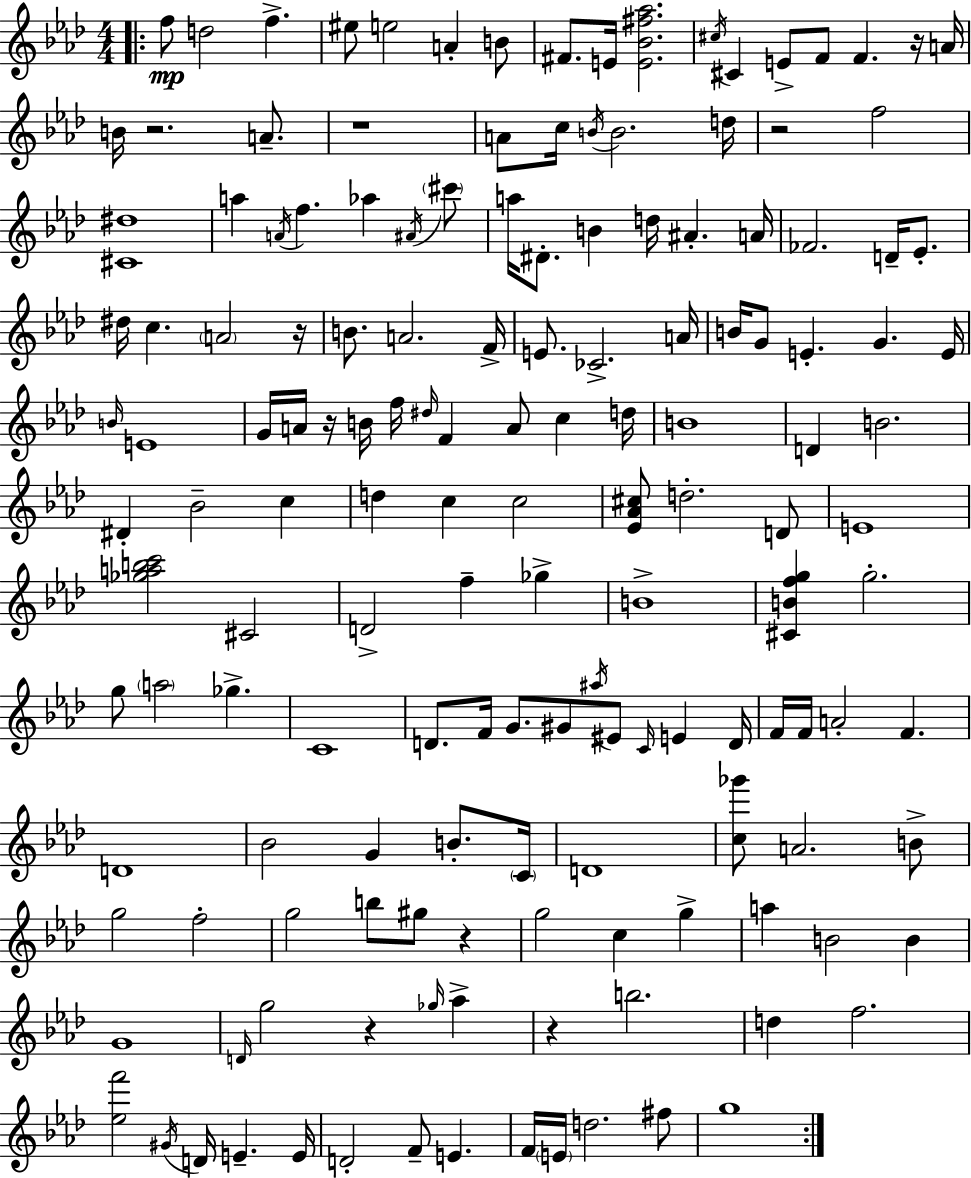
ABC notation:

X:1
T:
M:4/4
L:1/8
K:Fm
|: !mp!f =d4 !accent!f3 | ^e =e4 .=A2 =B | ^F3/2 =E/2 [=EB^fa]6 | {/^c/2} ^C2 !accent!=E F F3 z/2 =A/2 |
=B/2 z6 !tenuto!=A3/2 | z8 | =A c/2 {/=B/2} =B6 =d/2 | z4 f4 |
[^C^d]8 | =a2 {/=A/2} f3 _a2 {/^A/2} ^c' | =a/2 .^D3/2 =B2 =d/2 .^A3 =A/2 | _F6 !tenuto!=D/2 .E3/2 |
^d/2 c3 =A4 z/2 | =B3/2 =A6 !accent!F/2 | =E3/2 !accent!_C6 =A/2 | =B/2 G .=E3 G3 =E/2 |
{=B/2} =E8 | G/2 =A/2 z/2 =B/2 f/2 {^d/2} F2 =A c2 =d/2 | =B8 | =D2 =B6 |
.^D2 !tenuto!B4 c2 | =d2 c2 c4 | [EA^c] .=d6 =D | =E8 |
[_g=a=bc']4 ^C4 | !accent!=D4 !tenuto!f2 !accent!_g2 | !accent!=B8 | [^C=Bfg]2 .g6 |
g =a4 !accent!_g3 | C8 | =D3/2 F/2 G3/2 ^G {/^a/2} ^E {C/2} =E2 =D/2 | F/2 F/2 .=A4 F3 |
=D8 | B4 G2 .=B3/2 C/2 | =D8 | [c_g'] =A6 !accent!=B |
g4 .f4 | g4 =b ^g z2 | g4 c2 !accent!g2 | =a2 =B4 =B2 |
G8 | {=D/2} g4 z2 {_g/2} !accent!a2 | z2 =b6 | =d2 f6 |
[ef']4 {/^G/2} =D/2 !tenuto!=E3 =E/2 | .=D4 !tenuto!F =E3 | F/2 =E/2 =d6 ^f | g8 :|